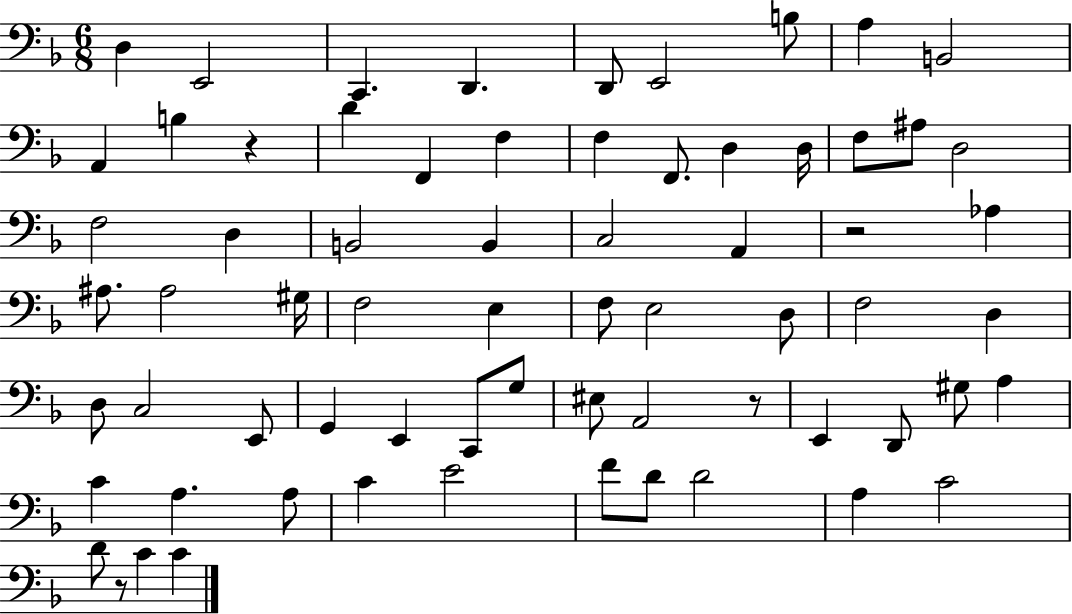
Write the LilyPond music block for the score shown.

{
  \clef bass
  \numericTimeSignature
  \time 6/8
  \key f \major
  d4 e,2 | c,4. d,4. | d,8 e,2 b8 | a4 b,2 | \break a,4 b4 r4 | d'4 f,4 f4 | f4 f,8. d4 d16 | f8 ais8 d2 | \break f2 d4 | b,2 b,4 | c2 a,4 | r2 aes4 | \break ais8. ais2 gis16 | f2 e4 | f8 e2 d8 | f2 d4 | \break d8 c2 e,8 | g,4 e,4 c,8 g8 | eis8 a,2 r8 | e,4 d,8 gis8 a4 | \break c'4 a4. a8 | c'4 e'2 | f'8 d'8 d'2 | a4 c'2 | \break d'8 r8 c'4 c'4 | \bar "|."
}